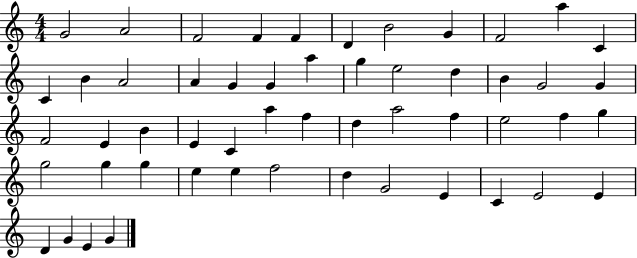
X:1
T:
M:4/4
L:1/8
K:C
G4 A4 | F4 F2 F2 | D2 B4 G2 | F4 a2 C2 |
C2 B2 A4 | A2 G2 G2 a2 | g2 e4 d2 | B2 G4 G2 |
F4 E2 B2 | E2 C2 a2 f2 | d2 a4 f2 | e4 f2 g2 |
g4 g2 g2 | e2 e2 f4 | d2 G4 E2 | C2 E4 E2 |
D2 G2 E2 G2 |]